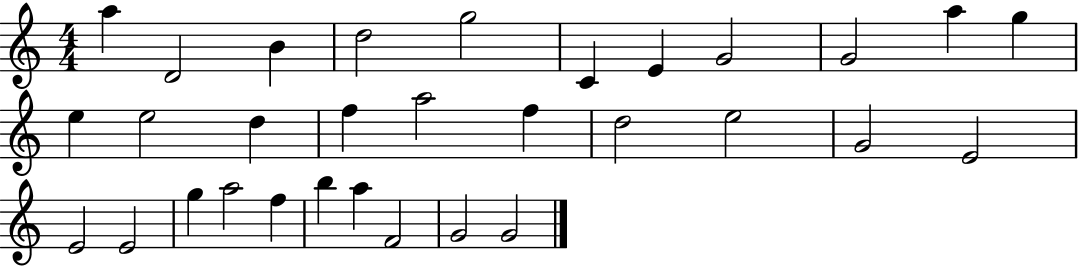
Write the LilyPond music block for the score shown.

{
  \clef treble
  \numericTimeSignature
  \time 4/4
  \key c \major
  a''4 d'2 b'4 | d''2 g''2 | c'4 e'4 g'2 | g'2 a''4 g''4 | \break e''4 e''2 d''4 | f''4 a''2 f''4 | d''2 e''2 | g'2 e'2 | \break e'2 e'2 | g''4 a''2 f''4 | b''4 a''4 f'2 | g'2 g'2 | \break \bar "|."
}